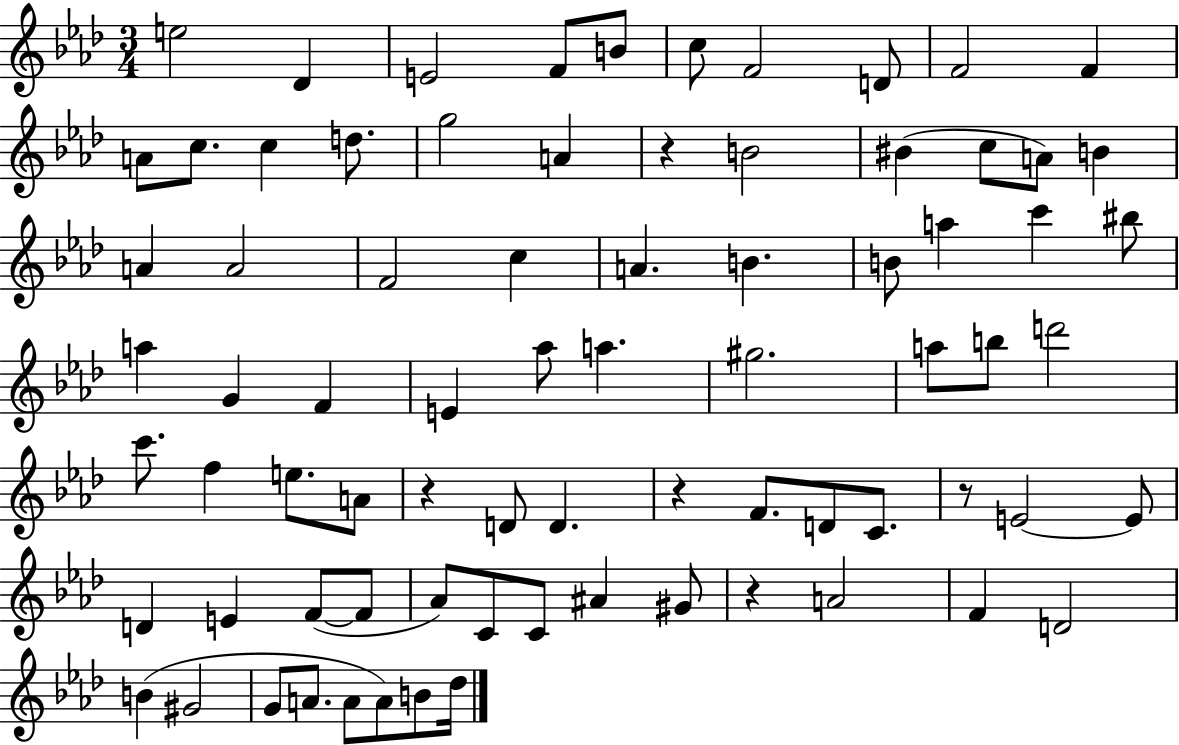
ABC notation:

X:1
T:
M:3/4
L:1/8
K:Ab
=e4 D2 | =E4 F =B | c F4 =D | F4 F2 |
=A c3/2 c2 =d3/2 | g4 =A2 | z2 =B4 | (^B2 c =A) =B2 |
=A2 =A4 | F4 c2 | =A3 =B3 | =B =a2 c'2 ^b |
=a2 G2 F2 | =E2 a =a3 | ^g6 | =a =b =d'4 |
c'3/2 f2 =e3/2 =A | z2 =D =D3 | z2 F3/2 =D C3/2 | z =E4- =E |
=D2 =E2 (F- F | A) C C ^A2 ^G | z2 =A4 | F2 =D4 |
(=B2 ^G4 | G =A3/2 =A =A) =B d/2 |]